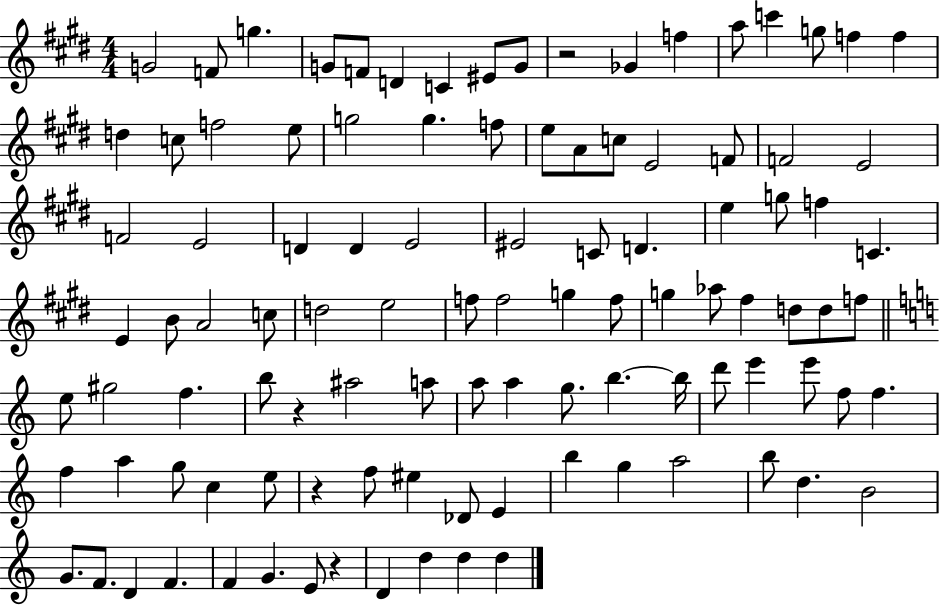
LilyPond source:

{
  \clef treble
  \numericTimeSignature
  \time 4/4
  \key e \major
  g'2 f'8 g''4. | g'8 f'8 d'4 c'4 eis'8 g'8 | r2 ges'4 f''4 | a''8 c'''4 g''8 f''4 f''4 | \break d''4 c''8 f''2 e''8 | g''2 g''4. f''8 | e''8 a'8 c''8 e'2 f'8 | f'2 e'2 | \break f'2 e'2 | d'4 d'4 e'2 | eis'2 c'8 d'4. | e''4 g''8 f''4 c'4. | \break e'4 b'8 a'2 c''8 | d''2 e''2 | f''8 f''2 g''4 f''8 | g''4 aes''8 fis''4 d''8 d''8 f''8 | \break \bar "||" \break \key c \major e''8 gis''2 f''4. | b''8 r4 ais''2 a''8 | a''8 a''4 g''8. b''4.~ b''16 | d'''8 e'''4 e'''8 f''8 f''4. | \break f''4 a''4 g''8 c''4 e''8 | r4 f''8 eis''4 des'8 e'4 | b''4 g''4 a''2 | b''8 d''4. b'2 | \break g'8. f'8. d'4 f'4. | f'4 g'4. e'8 r4 | d'4 d''4 d''4 d''4 | \bar "|."
}